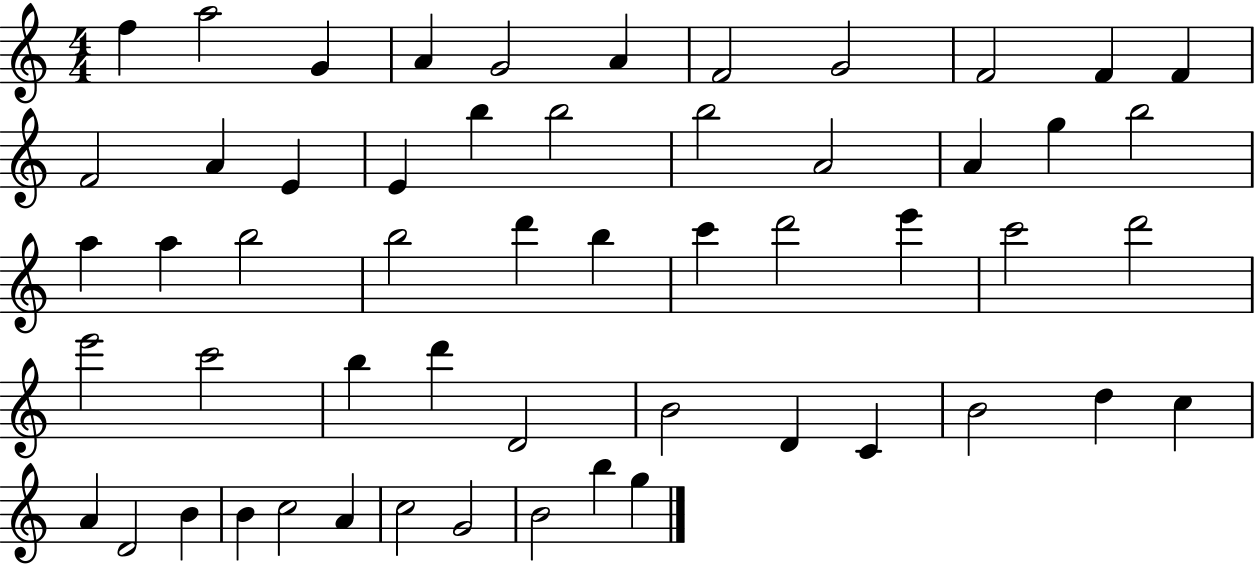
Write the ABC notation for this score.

X:1
T:
M:4/4
L:1/8
K:C
f2 a4 G2 | A2 G4 A2 | F4 G4 | F4 F2 F2 |
F4 A2 E2 | E2 b2 b4 | b4 A4 | A2 g2 b4 |
a2 a2 b4 | b4 d'2 b2 | c'2 d'4 e'2 | c'4 d'4 |
e'4 c'4 | b2 d'2 D4 | B4 D2 C2 | B4 d2 c2 |
A2 D4 B2 | B2 c4 A2 | c4 G4 | B4 b2 g2 |]